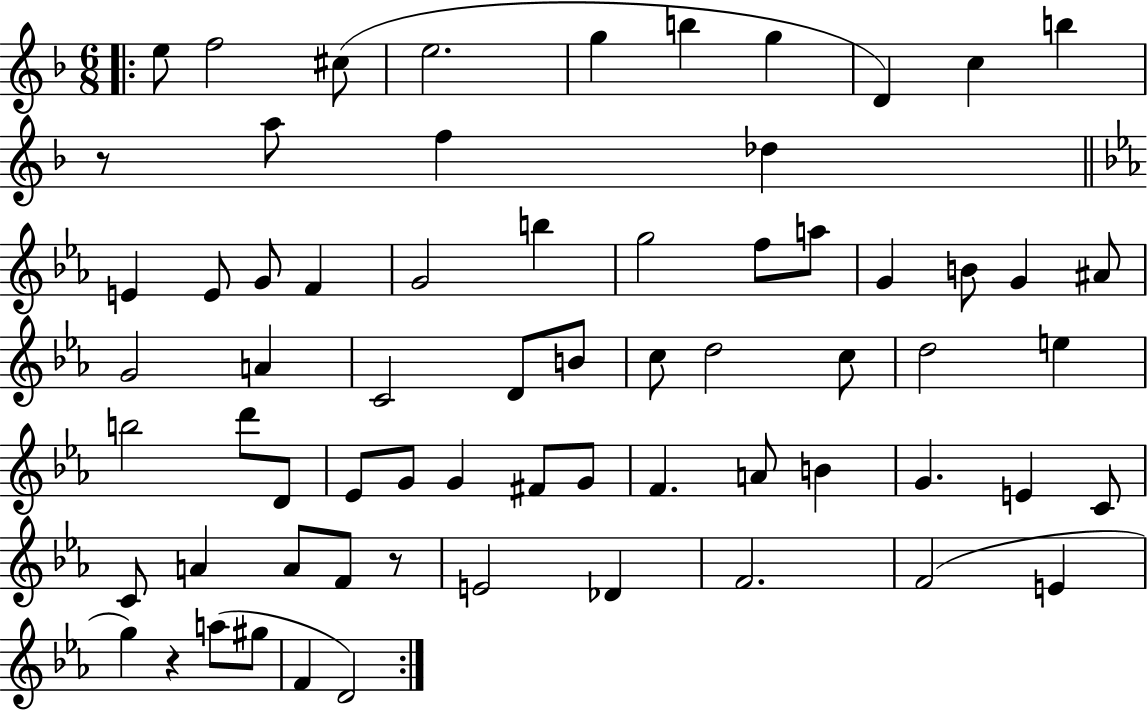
E5/e F5/h C#5/e E5/h. G5/q B5/q G5/q D4/q C5/q B5/q R/e A5/e F5/q Db5/q E4/q E4/e G4/e F4/q G4/h B5/q G5/h F5/e A5/e G4/q B4/e G4/q A#4/e G4/h A4/q C4/h D4/e B4/e C5/e D5/h C5/e D5/h E5/q B5/h D6/e D4/e Eb4/e G4/e G4/q F#4/e G4/e F4/q. A4/e B4/q G4/q. E4/q C4/e C4/e A4/q A4/e F4/e R/e E4/h Db4/q F4/h. F4/h E4/q G5/q R/q A5/e G#5/e F4/q D4/h